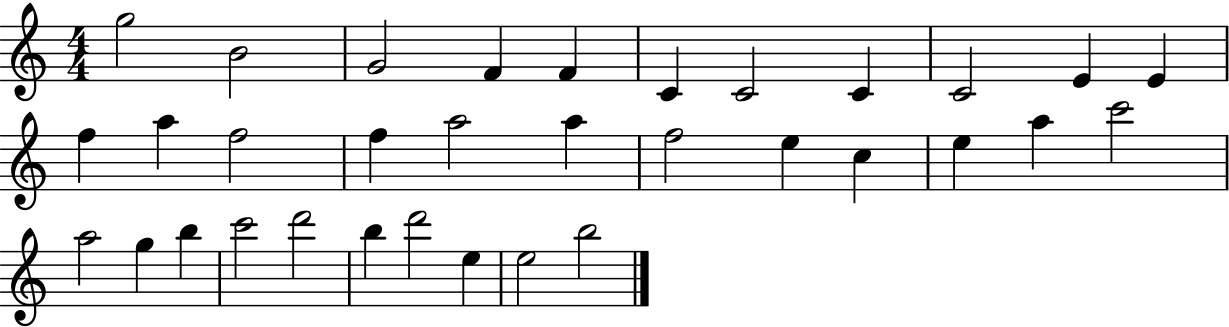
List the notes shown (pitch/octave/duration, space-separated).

G5/h B4/h G4/h F4/q F4/q C4/q C4/h C4/q C4/h E4/q E4/q F5/q A5/q F5/h F5/q A5/h A5/q F5/h E5/q C5/q E5/q A5/q C6/h A5/h G5/q B5/q C6/h D6/h B5/q D6/h E5/q E5/h B5/h